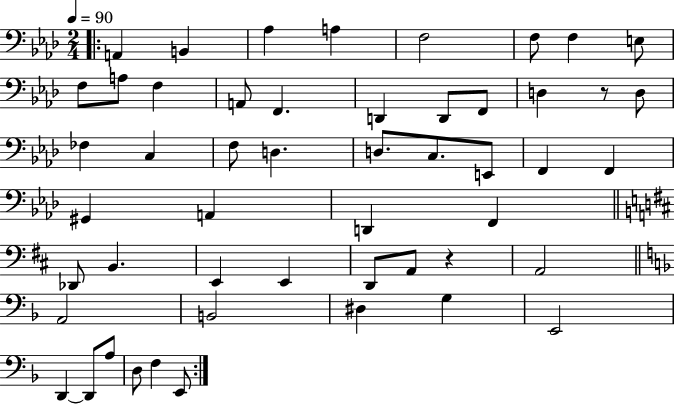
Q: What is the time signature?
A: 2/4